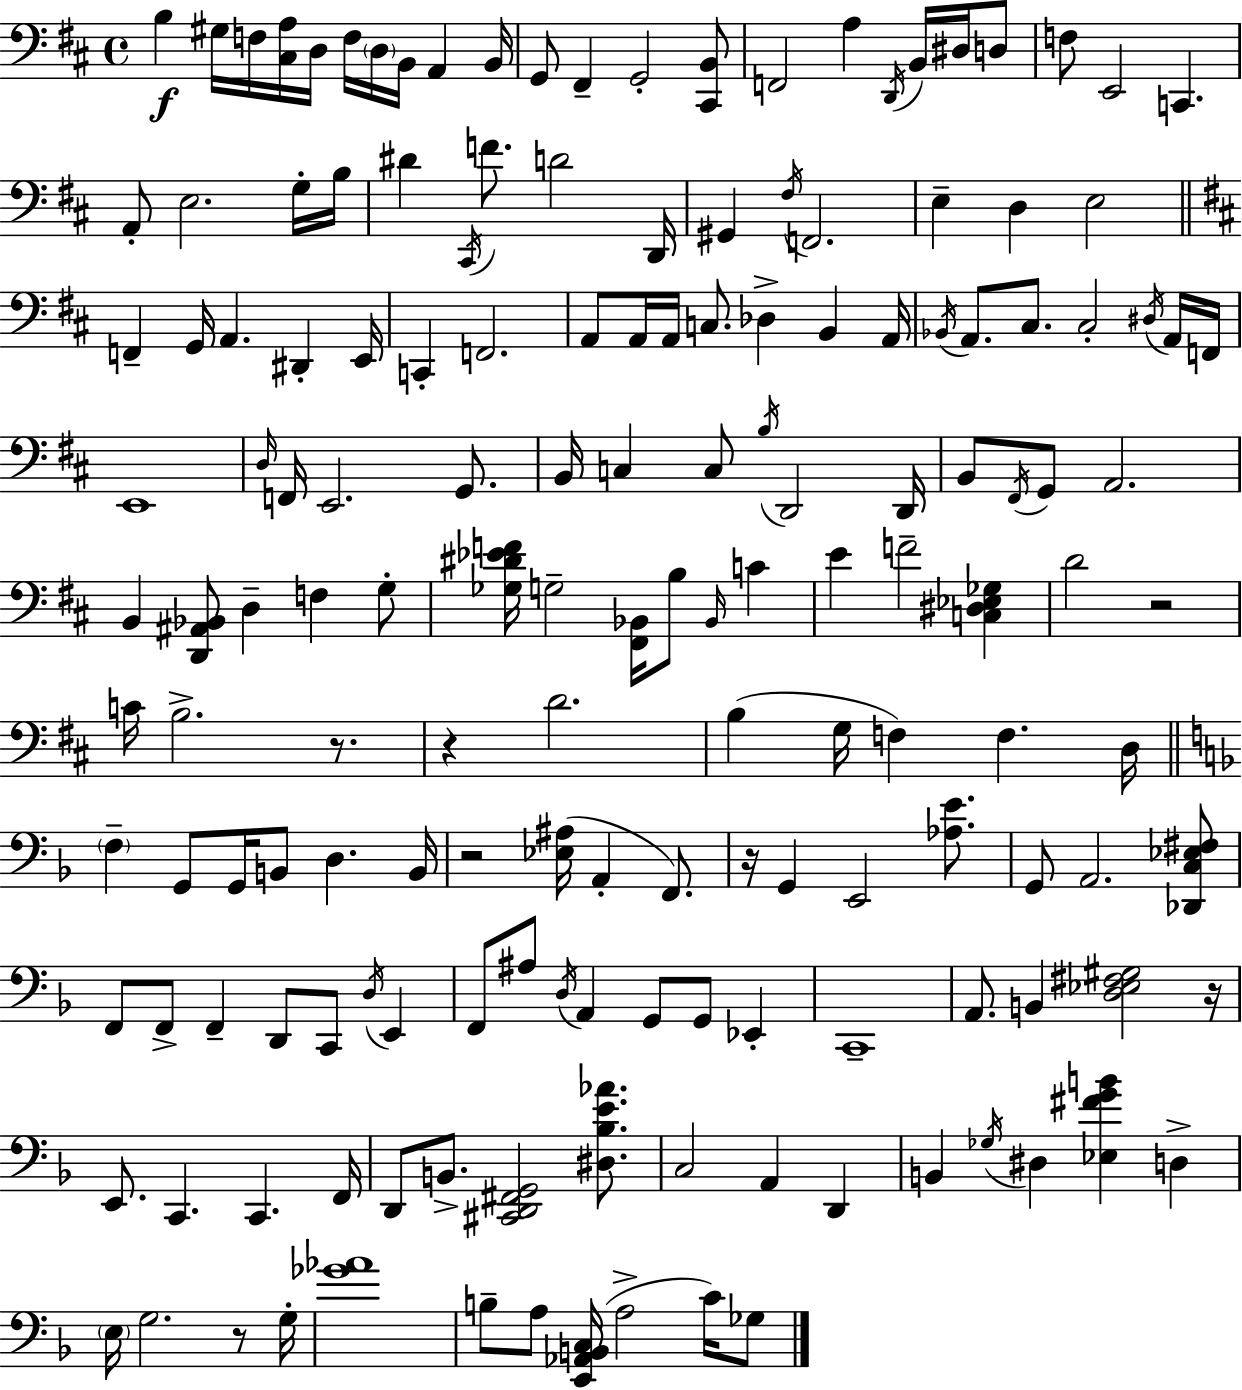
{
  \clef bass
  \time 4/4
  \defaultTimeSignature
  \key d \major
  b4\f gis16 f16 <cis a>16 d16 f16 \parenthesize d16 b,16 a,4 b,16 | g,8 fis,4-- g,2-. <cis, b,>8 | f,2 a4 \acciaccatura { d,16 } b,16 dis16 d8 | f8 e,2 c,4. | \break a,8-. e2. g16-. b16 | dis'4 \acciaccatura { cis,16 } f'8. d'2 d,16 | gis,4 \acciaccatura { fis16 } f,2. | e4-- d4 e2 | \break \bar "||" \break \key d \major f,4-- g,16 a,4. dis,4-. e,16 | c,4-. f,2. | a,8 a,16 a,16 c8. des4-> b,4 a,16 | \acciaccatura { bes,16 } a,8. cis8. cis2-. \acciaccatura { dis16 } a,16 f,16 | \break e,1 | \grace { d16 } f,16 e,2. g,8. | b,16 c4 c8 \acciaccatura { b16 } d,2 d,16 | b,8 \acciaccatura { fis,16 } g,8 a,2. | \break b,4 <d, ais, bes,>8 d4-- f4 g8-. | <ges dis' ees' f'>16 g2-- <fis, bes,>16 b8 \grace { bes,16 } c'4 | e'4 f'2-- <c dis ees ges>4 | d'2 r2 | \break c'16 b2.-> r8. | r4 d'2. | b4( g16 f4) f4. d16 | \bar "||" \break \key d \minor \parenthesize f4-- g,8 g,16 b,8 d4. b,16 | r2 <ees ais>16( a,4-. f,8.) | r16 g,4 e,2 <aes e'>8. | g,8 a,2. <des, c ees fis>8 | \break f,8 f,8-> f,4-- d,8 c,8 \acciaccatura { d16 } e,4 | f,8 ais8 \acciaccatura { d16 } a,4 g,8 g,8 ees,4-. | c,1-- | a,8. b,4 <d ees fis gis>2 r16 | \break e,8. c,4. c,4. f,16 | d,8 b,8.-> <cis, d, fis, g,>2 <dis bes e' aes'>8. | c2 a,4 d,4 | b,4 \acciaccatura { ges16 } dis4 <ees fis' g' b'>4 d4-> | \break \parenthesize e16 g2. r8 g16-. | <ges' aes'>1 | b8-- a8 <e, aes, b, c>16( a2-> c'16) ges8 | \bar "|."
}